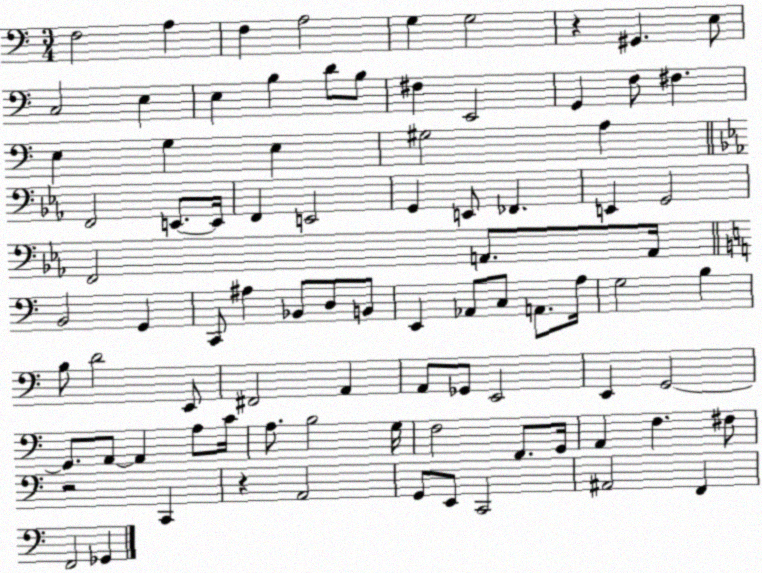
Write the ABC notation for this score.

X:1
T:
M:3/4
L:1/8
K:C clef=bass
F,4 A,2 | F,2 A,4 | G,2 G,4 | z2 ^G,,3 E, |
C,4 E,2 | E,2 B,2 D B, | ^F,2 E,,4 | G,,2 F, ^F,3 |
E,2 G,2 E,2 | ^G,4 A,2 ||
K:Cm clef=bass
F,,4 =E,,3/2- =E,,/2 | F,,2 =E,,4 | G,,2 =E,, _F,,3 | =E,,2 G,,4 |
F,,4 =A,,3/2 =A,,/2 ||
K:Am clef=bass
B,,4 G,,2 | C,, ^A,2 _B,, D, =B,, | E,,2 _A,, C, =A,,3/2 =A,/2 | G,4 B,2 |
B, D4 E,, | ^F,,4 A,,2 | A,, _G,, E,,4 | E,,2 G,,4- |
G,,3/2 A,,- A,,2 A, C/2 | A,3/2 B,4 G,/2 | F,4 F,,3/2 G,,/2 | A,,2 F,3 ^F, |
z4 C,,2 | z2 A,,4 | G,, E,, C,,4 | ^A,,4 F,,2 |
F,,4 _G,,2 |]